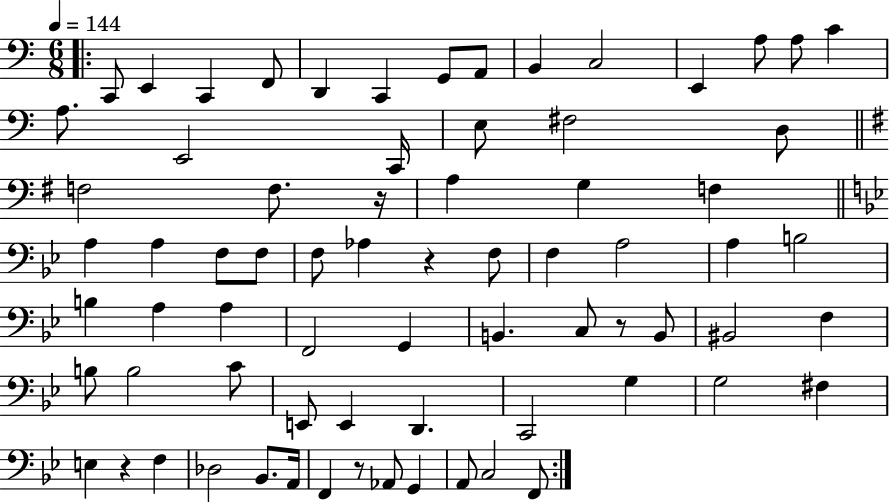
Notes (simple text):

C2/e E2/q C2/q F2/e D2/q C2/q G2/e A2/e B2/q C3/h E2/q A3/e A3/e C4/q A3/e. E2/h C2/s E3/e F#3/h D3/e F3/h F3/e. R/s A3/q G3/q F3/q A3/q A3/q F3/e F3/e F3/e Ab3/q R/q F3/e F3/q A3/h A3/q B3/h B3/q A3/q A3/q F2/h G2/q B2/q. C3/e R/e B2/e B#2/h F3/q B3/e B3/h C4/e E2/e E2/q D2/q. C2/h G3/q G3/h F#3/q E3/q R/q F3/q Db3/h Bb2/e. A2/s F2/q R/e Ab2/e G2/q A2/e C3/h F2/e